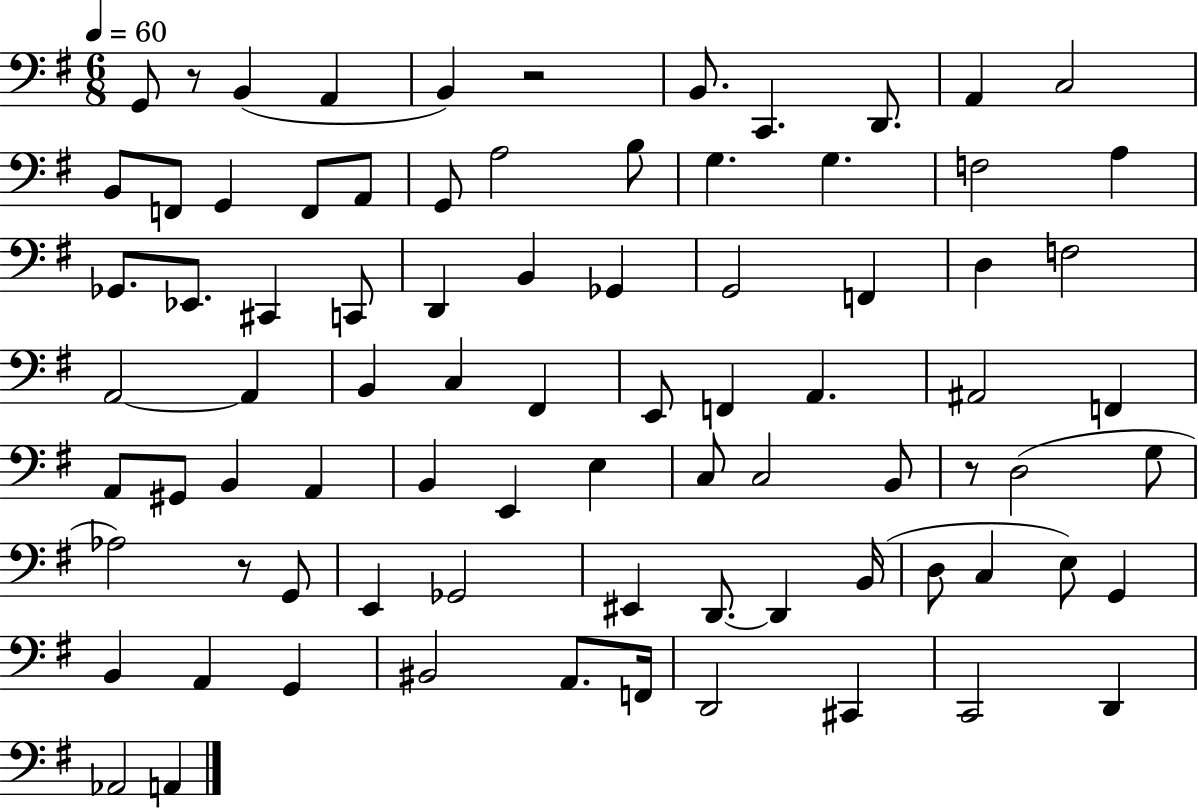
X:1
T:
M:6/8
L:1/8
Q:1/4=60
K:G clef=bass
G,, z (B,,2 A,,2 | B,,2) z4 | B,,3/2 C,,3 D,,3/2 | A,,2 C,4 |
B,, =F,, G,,2 =F,, A,, | G,, A,4 B, | G,3 G,3 | =F,4 A,2 |
_G,,3/2 _E,,3/2 ^C,,2 =C,, | D,,2 B,,2 _G,,2 | G,,4 =F,,2 | D,2 =F,4 |
A,,4- A,,2 | B,,2 C,2 F,,2 | E,, =F,,2 A,,3 | ^A,,4 =F,,2 |
A,, ^G,, B,,2 A,,2 | B,,2 E,,2 E,2 | C, C,4 B,, | z (D,4 G, |
_A,4) z G,, | E,,2 _G,,4 | ^E,,2 D,,3/2- D,,2 (B,,/2 | D, C,2 E,) G,,2 |
B,,2 A,,2 G,,2 | ^B,,4 A,,3/2 =F,,/2 | D,,4 ^C,,2 | C,,4 D,,2 |
_A,,4 =A,,2 |]